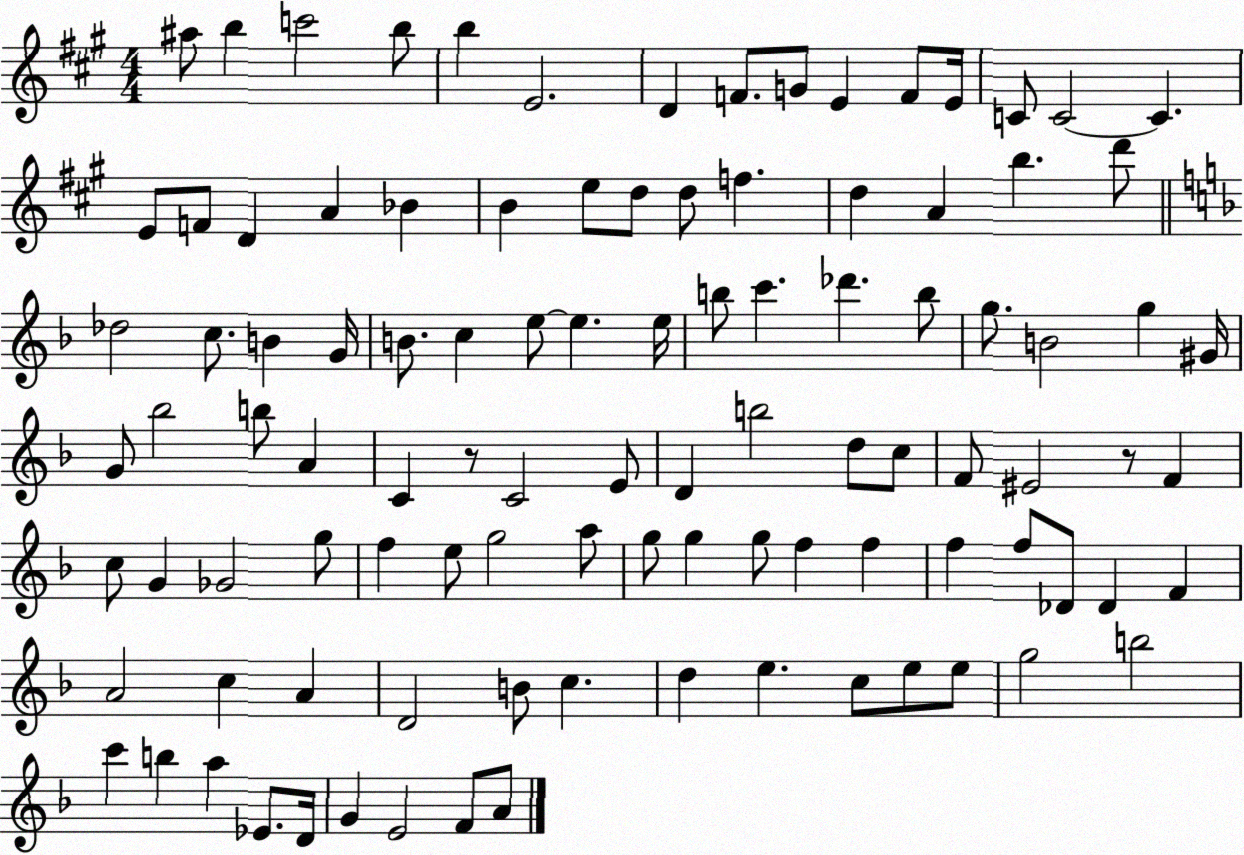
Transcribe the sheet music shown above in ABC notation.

X:1
T:
M:4/4
L:1/8
K:A
^a b2 =c'4 b | b2 E6 | D2 =F3/2 =G E2 =F E/2 | =C =C4- =C3 |
E =F D2 A2 _B2 | B2 e d d =f3 | d2 A2 b3 d' ||
K:F
_d4 c3/2 =B2 G/2 | =B3/2 c2 e- e3 e/2 | =b c'3 _d'3 =b | g3/2 =B4 g2 ^G/2 |
G b4 =b A2 | C2 z C4 E | D2 =b4 d c | F ^E4 z F2 |
c G2 _G4 =g | f2 e g4 a | g g2 g f2 f2 | f2 f _D _D2 F2 |
A4 c2 A2 | D4 =B c3 | d2 e3 c e e | g4 =b4 |
c'2 =b2 a2 _E3/2 D/2 | G2 E4 F A |]